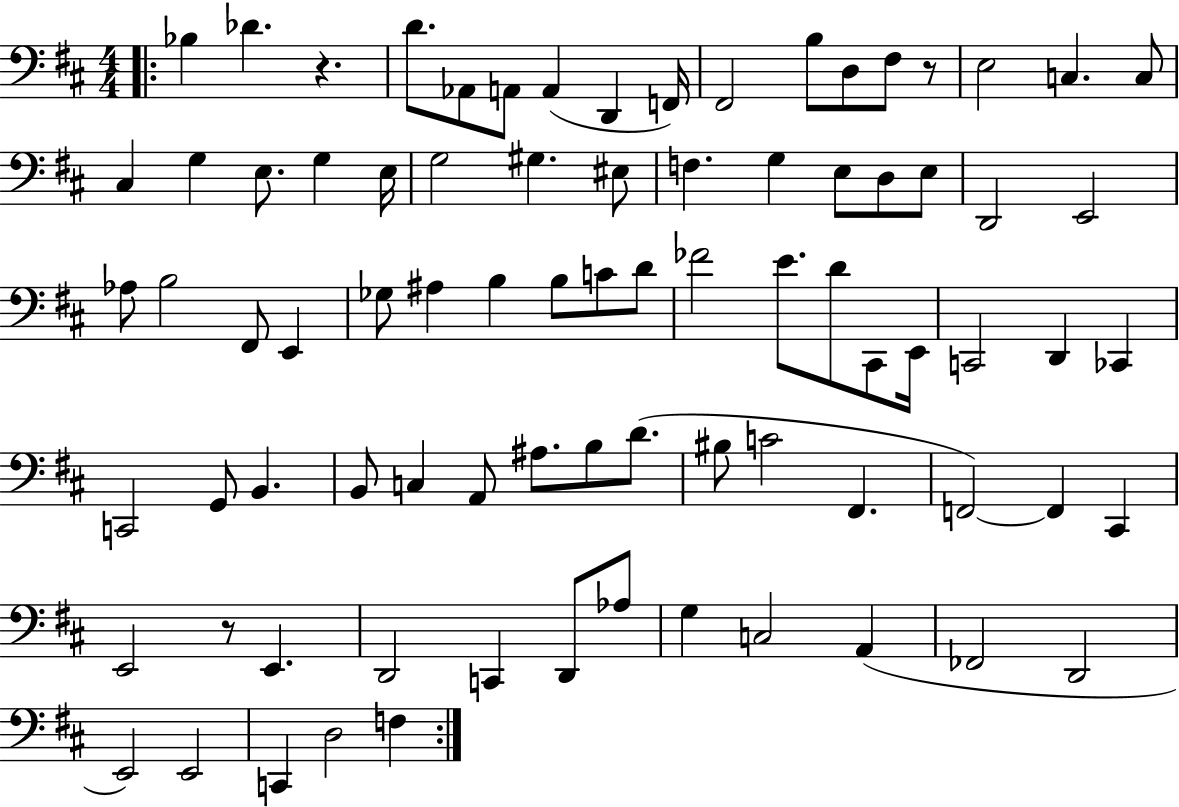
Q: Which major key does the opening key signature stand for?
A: D major